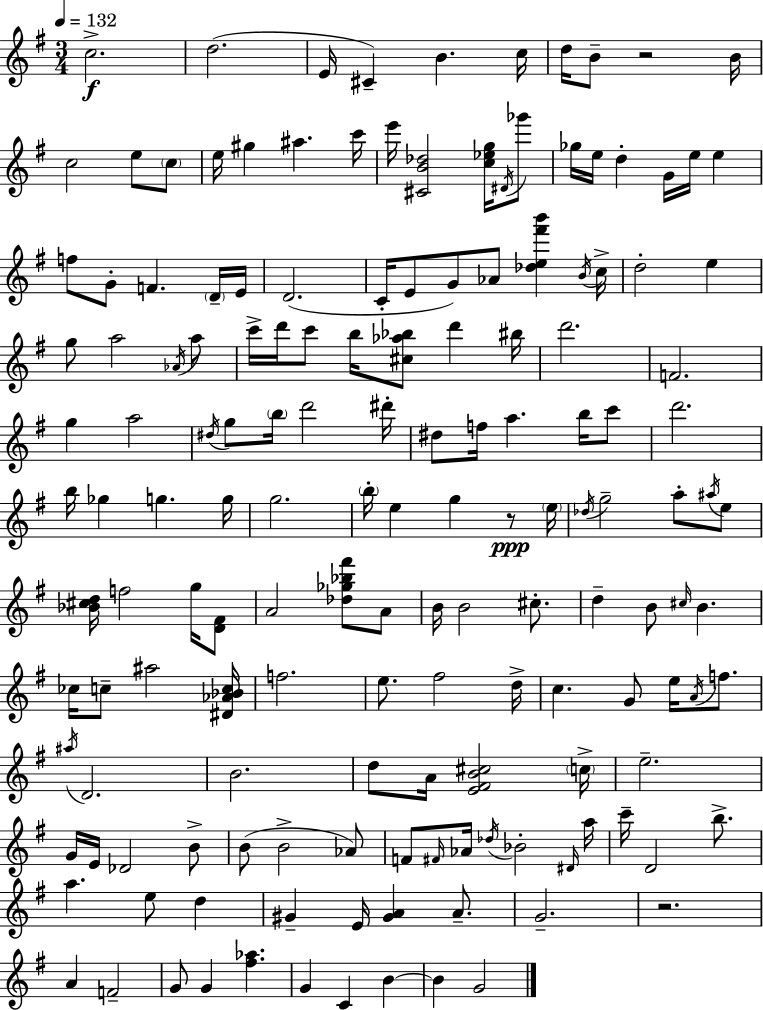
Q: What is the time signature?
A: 3/4